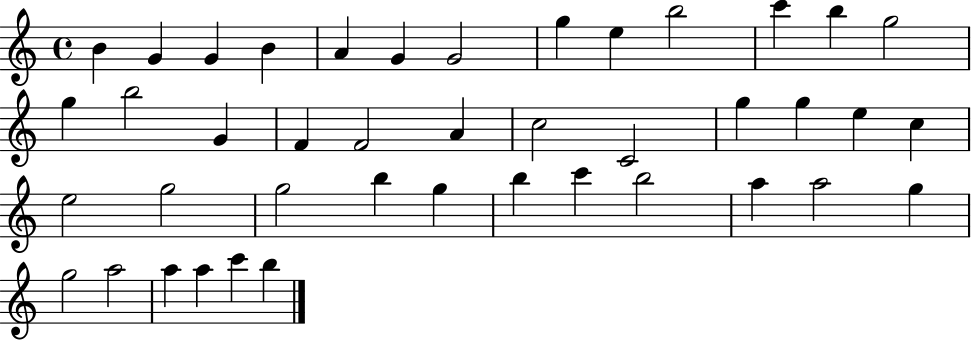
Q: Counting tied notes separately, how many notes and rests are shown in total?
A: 42